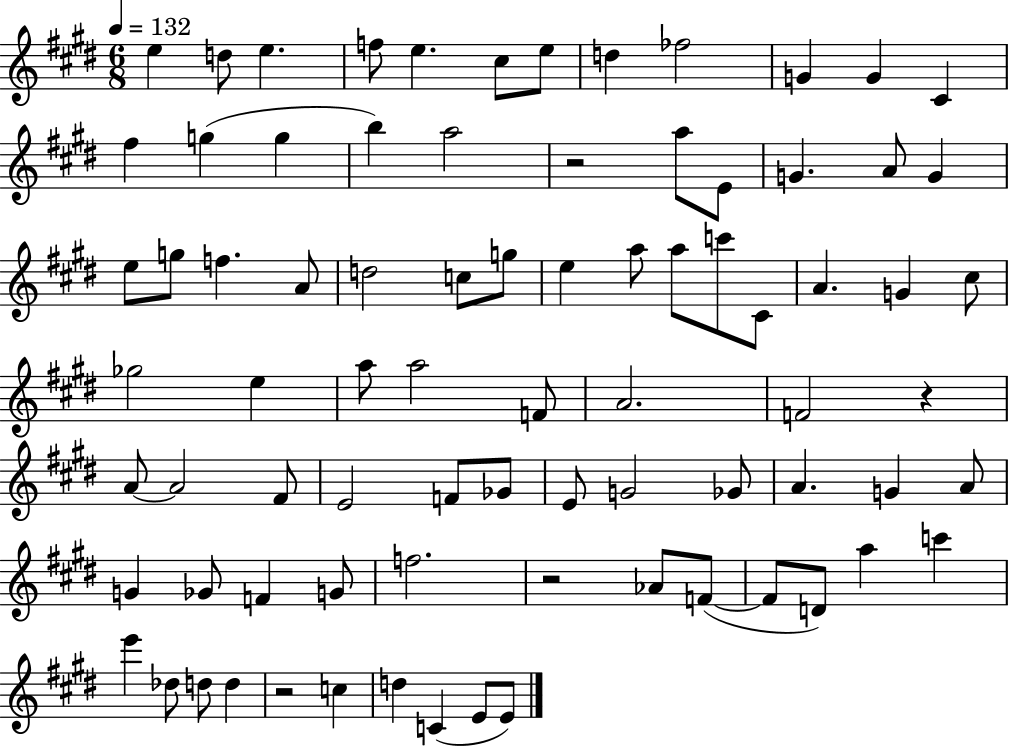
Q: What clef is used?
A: treble